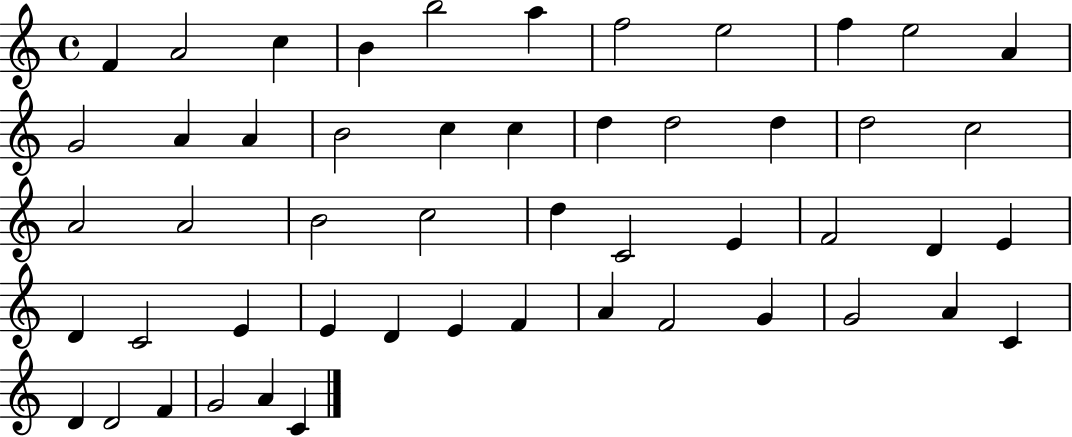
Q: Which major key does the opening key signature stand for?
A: C major